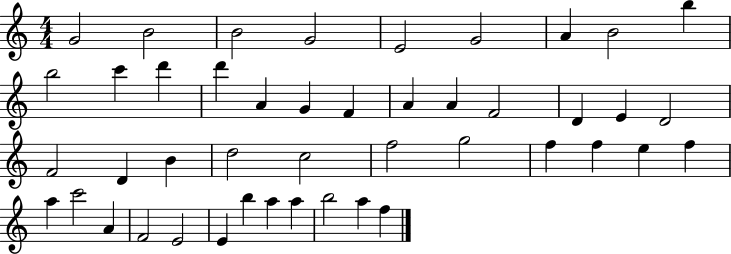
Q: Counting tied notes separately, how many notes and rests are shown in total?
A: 45